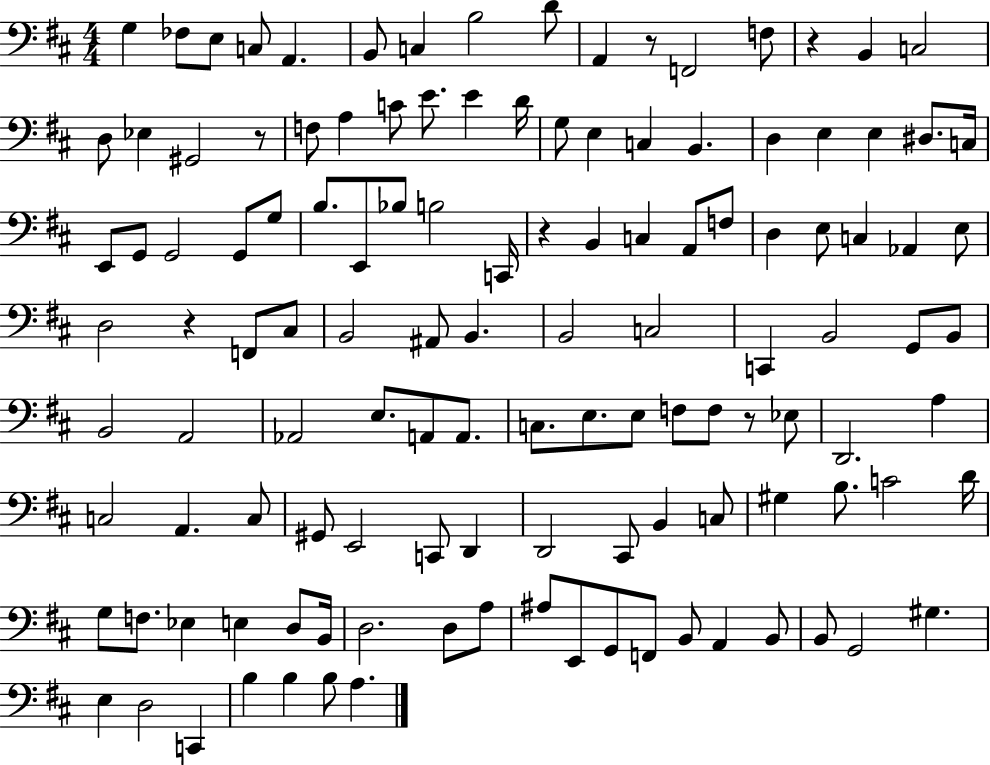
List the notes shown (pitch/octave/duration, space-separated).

G3/q Fb3/e E3/e C3/e A2/q. B2/e C3/q B3/h D4/e A2/q R/e F2/h F3/e R/q B2/q C3/h D3/e Eb3/q G#2/h R/e F3/e A3/q C4/e E4/e. E4/q D4/s G3/e E3/q C3/q B2/q. D3/q E3/q E3/q D#3/e. C3/s E2/e G2/e G2/h G2/e G3/e B3/e. E2/e Bb3/e B3/h C2/s R/q B2/q C3/q A2/e F3/e D3/q E3/e C3/q Ab2/q E3/e D3/h R/q F2/e C#3/e B2/h A#2/e B2/q. B2/h C3/h C2/q B2/h G2/e B2/e B2/h A2/h Ab2/h E3/e. A2/e A2/e. C3/e. E3/e. E3/e F3/e F3/e R/e Eb3/e D2/h. A3/q C3/h A2/q. C3/e G#2/e E2/h C2/e D2/q D2/h C#2/e B2/q C3/e G#3/q B3/e. C4/h D4/s G3/e F3/e. Eb3/q E3/q D3/e B2/s D3/h. D3/e A3/e A#3/e E2/e G2/e F2/e B2/e A2/q B2/e B2/e G2/h G#3/q. E3/q D3/h C2/q B3/q B3/q B3/e A3/q.